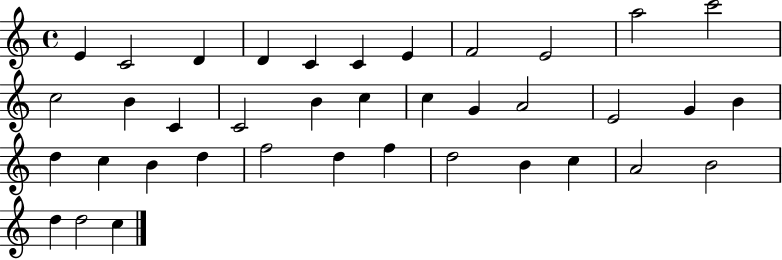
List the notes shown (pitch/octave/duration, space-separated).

E4/q C4/h D4/q D4/q C4/q C4/q E4/q F4/h E4/h A5/h C6/h C5/h B4/q C4/q C4/h B4/q C5/q C5/q G4/q A4/h E4/h G4/q B4/q D5/q C5/q B4/q D5/q F5/h D5/q F5/q D5/h B4/q C5/q A4/h B4/h D5/q D5/h C5/q